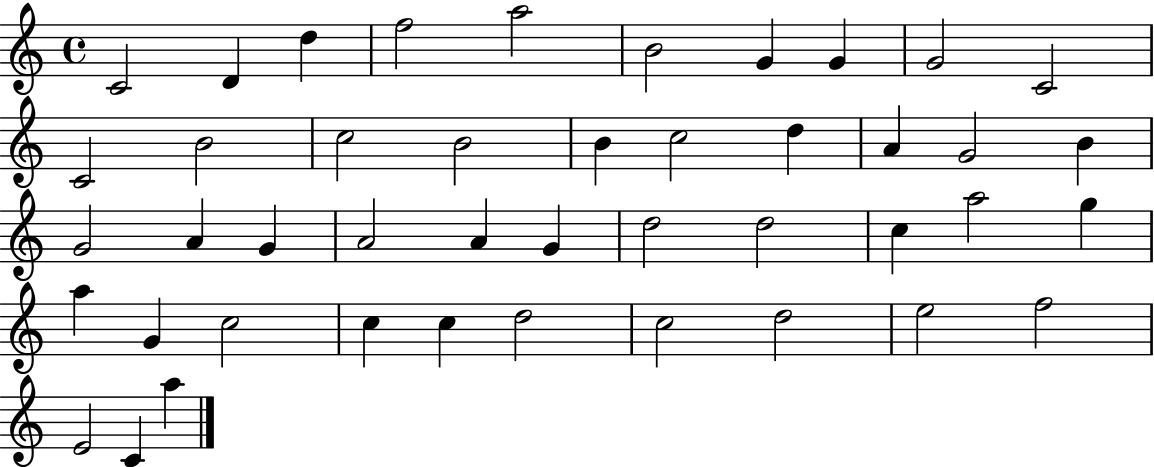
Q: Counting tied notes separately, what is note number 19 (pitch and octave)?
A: G4